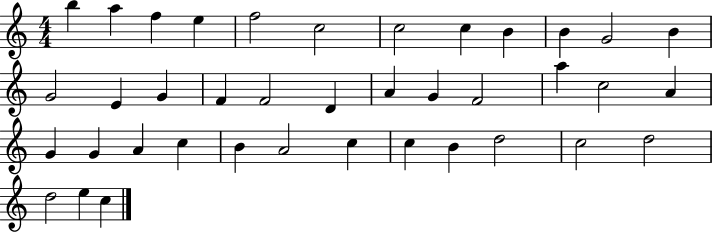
B5/q A5/q F5/q E5/q F5/h C5/h C5/h C5/q B4/q B4/q G4/h B4/q G4/h E4/q G4/q F4/q F4/h D4/q A4/q G4/q F4/h A5/q C5/h A4/q G4/q G4/q A4/q C5/q B4/q A4/h C5/q C5/q B4/q D5/h C5/h D5/h D5/h E5/q C5/q